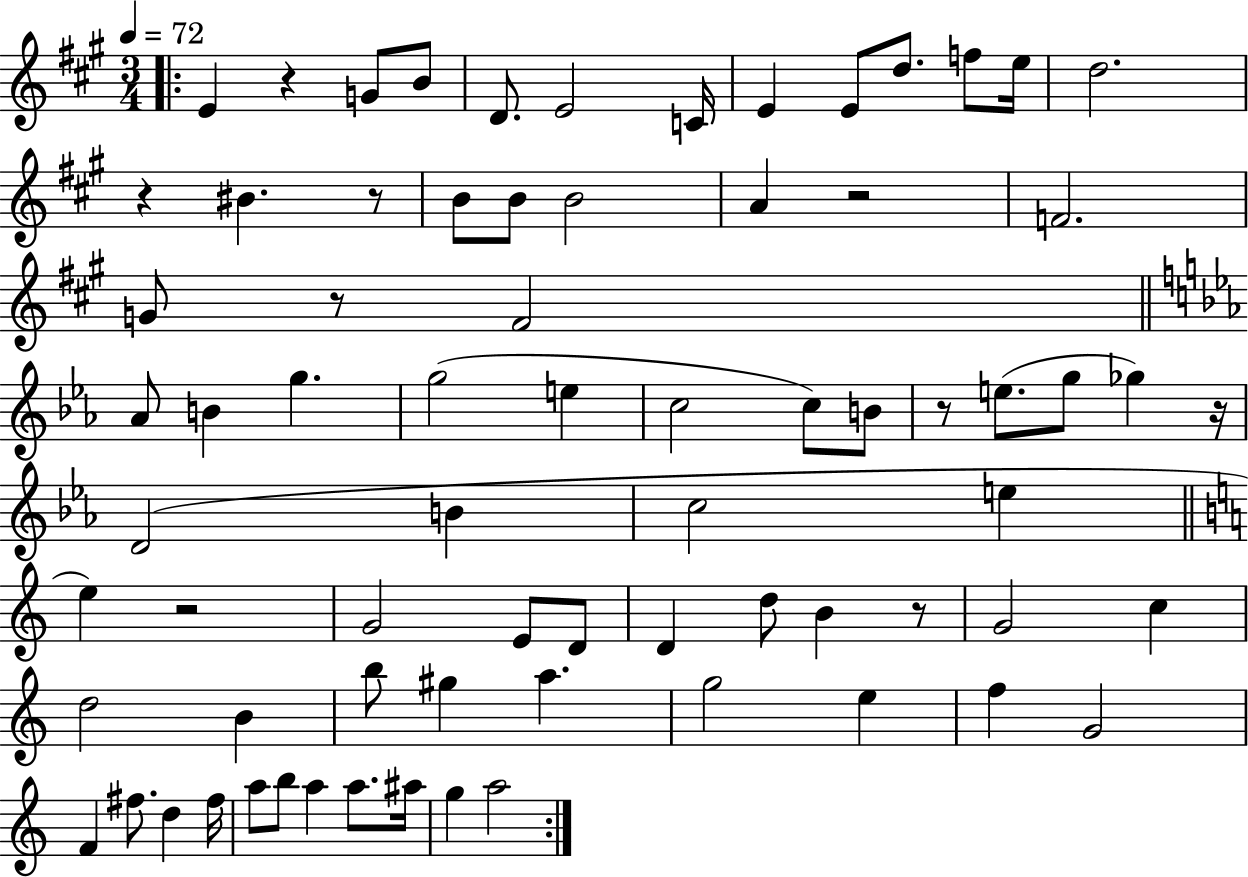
{
  \clef treble
  \numericTimeSignature
  \time 3/4
  \key a \major
  \tempo 4 = 72
  \repeat volta 2 { \bar ".|:" e'4 r4 g'8 b'8 | d'8. e'2 c'16 | e'4 e'8 d''8. f''8 e''16 | d''2. | \break r4 bis'4. r8 | b'8 b'8 b'2 | a'4 r2 | f'2. | \break g'8 r8 fis'2 | \bar "||" \break \key c \minor aes'8 b'4 g''4. | g''2( e''4 | c''2 c''8) b'8 | r8 e''8.( g''8 ges''4) r16 | \break d'2( b'4 | c''2 e''4 | \bar "||" \break \key c \major e''4) r2 | g'2 e'8 d'8 | d'4 d''8 b'4 r8 | g'2 c''4 | \break d''2 b'4 | b''8 gis''4 a''4. | g''2 e''4 | f''4 g'2 | \break f'4 fis''8. d''4 fis''16 | a''8 b''8 a''4 a''8. ais''16 | g''4 a''2 | }
}